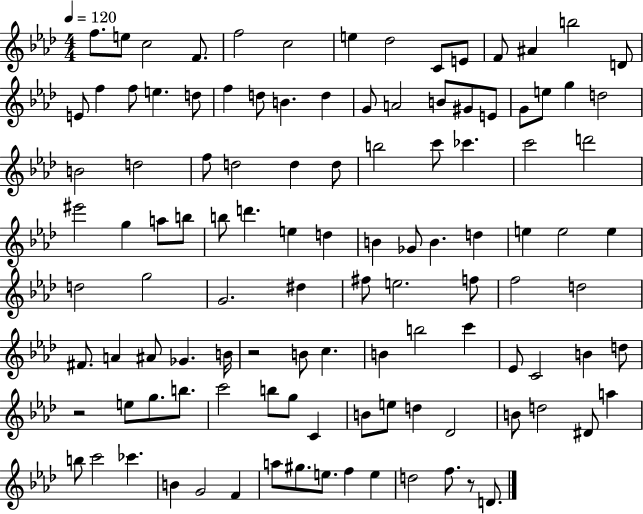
{
  \clef treble
  \numericTimeSignature
  \time 4/4
  \key aes \major
  \tempo 4 = 120
  f''8. e''8 c''2 f'8. | f''2 c''2 | e''4 des''2 c'8 e'8 | f'8 ais'4 b''2 d'8 | \break e'8 f''4 f''8 e''4. d''8 | f''4 d''8 b'4. d''4 | g'8 a'2 b'8 gis'8 e'8 | g'8 e''8 g''4 d''2 | \break b'2 d''2 | f''8 d''2 d''4 d''8 | b''2 c'''8 ces'''4. | c'''2 d'''2 | \break eis'''2 g''4 a''8 b''8 | b''8 d'''4. e''4 d''4 | b'4 ges'8 b'4. d''4 | e''4 e''2 e''4 | \break d''2 g''2 | g'2. dis''4 | fis''8 e''2. f''8 | f''2 d''2 | \break fis'8. a'4 ais'8 ges'4. b'16 | r2 b'8 c''4. | b'4 b''2 c'''4 | ees'8 c'2 b'4 d''8 | \break r2 e''8 g''8. b''8. | c'''2 b''8 g''8 c'4 | b'8 e''8 d''4 des'2 | b'8 d''2 dis'8 a''4 | \break b''8 c'''2 ces'''4. | b'4 g'2 f'4 | a''8 gis''8. e''8. f''4 e''4 | d''2 f''8. r8 d'8. | \break \bar "|."
}